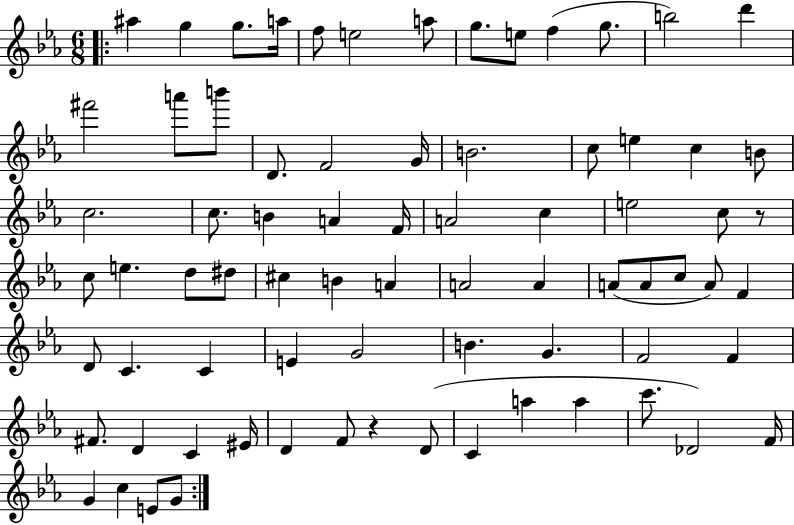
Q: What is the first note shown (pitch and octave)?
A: A#5